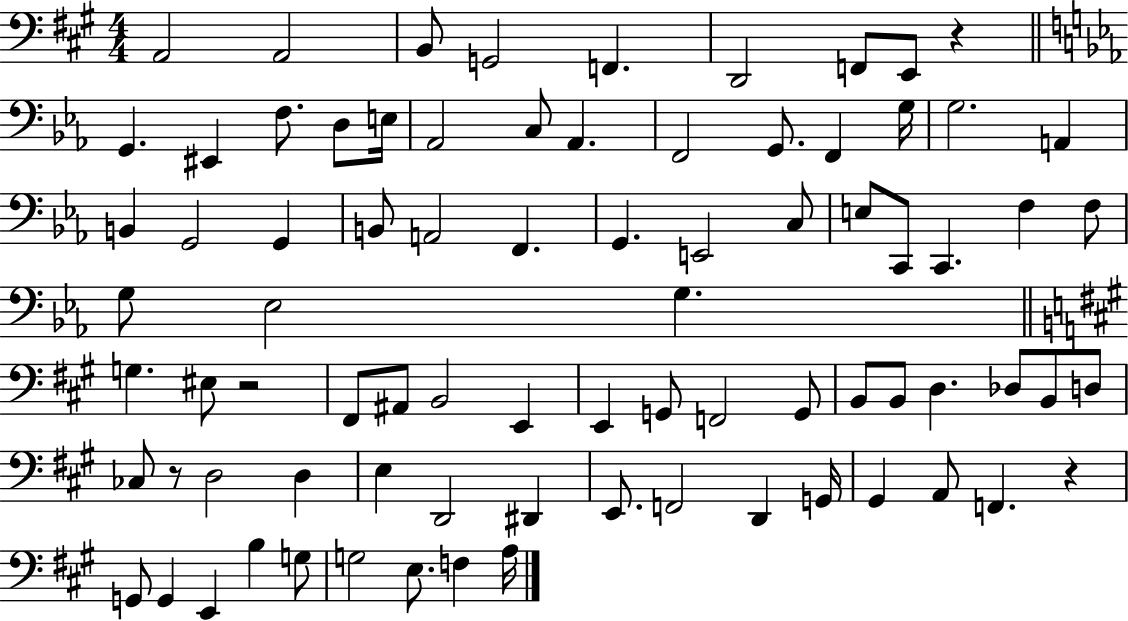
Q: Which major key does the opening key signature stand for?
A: A major